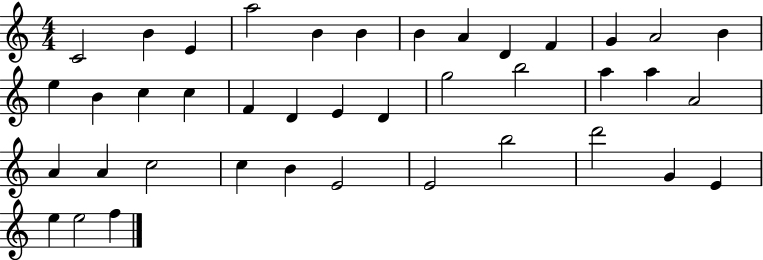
C4/h B4/q E4/q A5/h B4/q B4/q B4/q A4/q D4/q F4/q G4/q A4/h B4/q E5/q B4/q C5/q C5/q F4/q D4/q E4/q D4/q G5/h B5/h A5/q A5/q A4/h A4/q A4/q C5/h C5/q B4/q E4/h E4/h B5/h D6/h G4/q E4/q E5/q E5/h F5/q